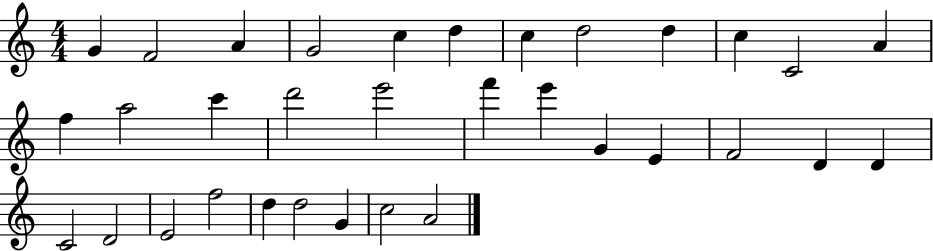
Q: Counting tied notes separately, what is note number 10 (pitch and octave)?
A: C5